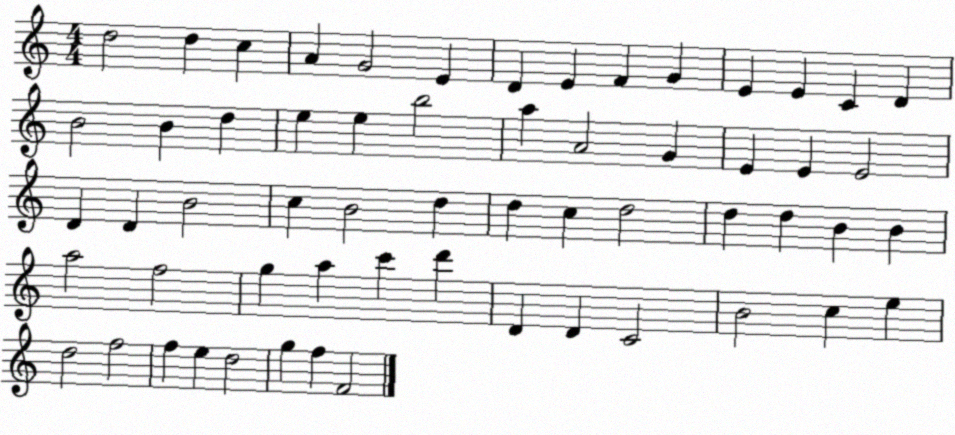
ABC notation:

X:1
T:
M:4/4
L:1/8
K:C
d4 d2 c2 | A2 G4 E2 | D2 E2 F2 G2 | E2 E2 C2 D2 |
B4 B2 d2 | e2 e2 b4 | a2 A4 G2 | E2 E2 E4 |
D2 D2 B4 | c2 B4 d2 | d2 c2 d4 | d2 d2 B2 B2 |
a4 f4 | g2 a2 c'2 d'2 | D2 D2 C4 | B4 c2 e2 |
d4 f4 | f2 e2 d4 | g2 f2 F4 |]